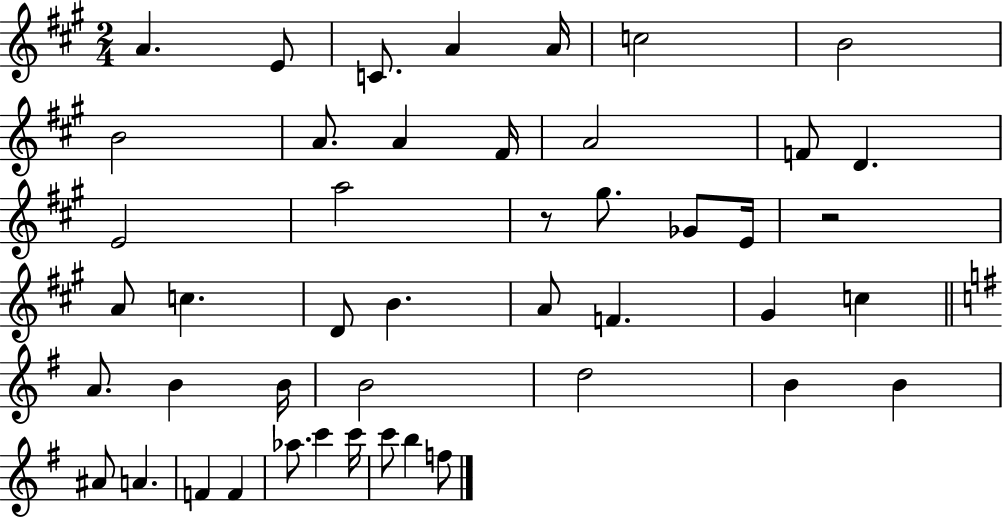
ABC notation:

X:1
T:
M:2/4
L:1/8
K:A
A3 E | =C3/2 A2 A/2 | =c4 | B4 |
B4 | A3/2 A2 F/2 | A4 | =F D3 |
E4 | a4 | z g3/2 _G E/2 | z4 |
A =c3 | D B3 | A =F3 | G2 =c2 ||
K:Em
A3/2 B2 B/2 | B4 | d4 | B2 B2 |
^A =A3 | =F2 =F2 | _a3/2 c'2 c'/2 | c' b2 =f |]